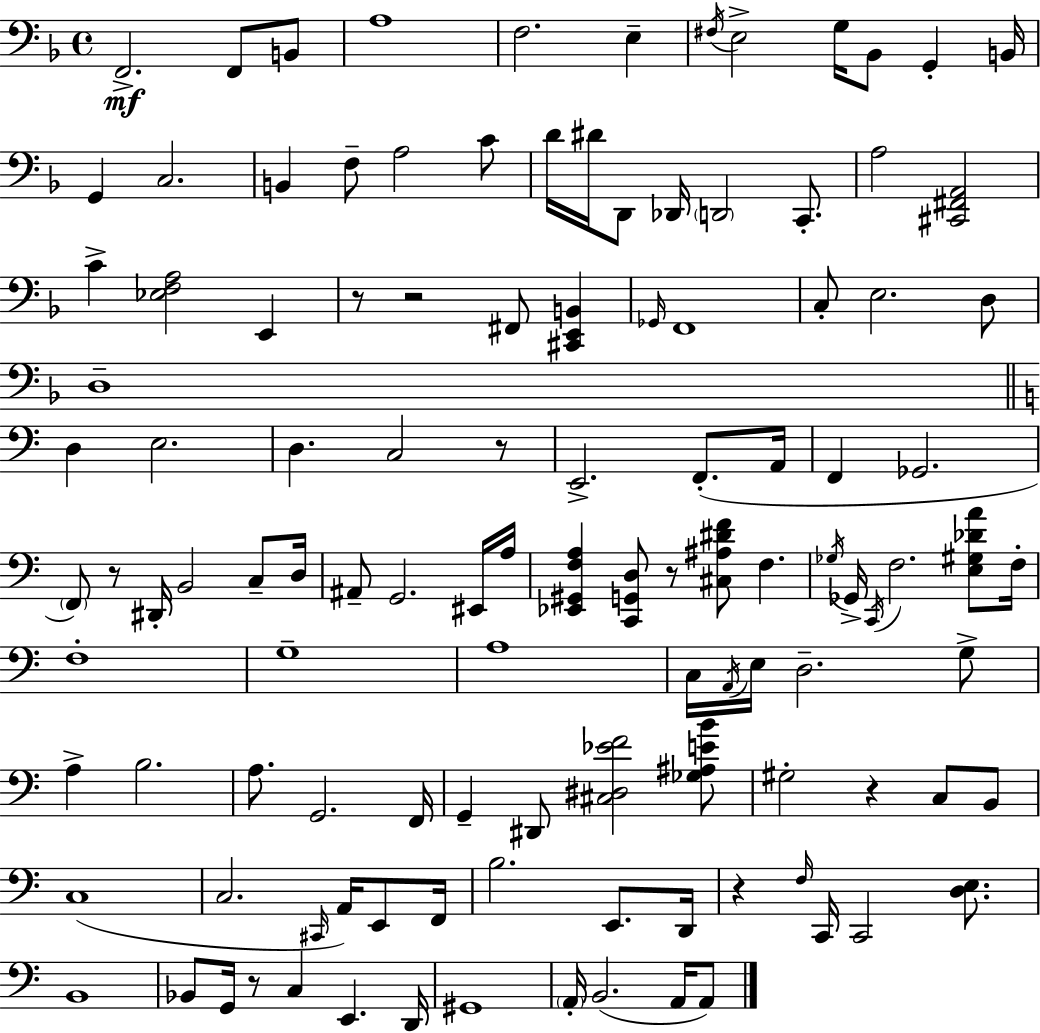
F2/h. F2/e B2/e A3/w F3/h. E3/q {F#3/s} E3/h G3/s Bb2/e G2/q B2/s G2/q C3/h. B2/q F3/e A3/h C4/e D4/s D#4/s D2/e Db2/s D2/h C2/e. A3/h [C#2,F#2,A2]/h C4/q [Eb3,F3,A3]/h E2/q R/e R/h F#2/e [C#2,E2,B2]/q {Gb2/s} F2/w C3/e E3/h. D3/e D3/w D3/q E3/h. D3/q. C3/h R/e E2/h. F2/e. A2/s F2/q Gb2/h. F2/e R/e D#2/s B2/h C3/e D3/s A#2/e G2/h. E#2/s A3/s [Eb2,G#2,F3,A3]/q [C2,G2,D3]/e R/e [C#3,A#3,D#4,F4]/e F3/q. {Gb3/s} Gb2/s {C2/s} F3/h. [E3,G#3,Db4,A4]/e F3/s F3/w G3/w A3/w C3/s {A2/s} E3/s D3/h. G3/e A3/q B3/h. A3/e. G2/h. F2/s G2/q D#2/e [C#3,D#3,Eb4,F4]/h [Gb3,A#3,E4,B4]/e G#3/h R/q C3/e B2/e C3/w C3/h. {C#2/s} A2/s E2/e F2/s B3/h. E2/e. D2/s R/q {F3/s} C2/s C2/h [D3,E3]/e. B2/w Bb2/e G2/s R/e C3/q E2/q. D2/s G#2/w A2/s B2/h. A2/s A2/e